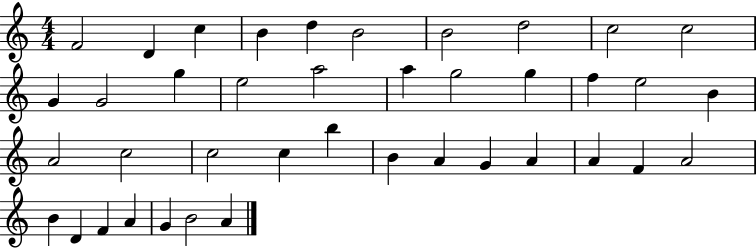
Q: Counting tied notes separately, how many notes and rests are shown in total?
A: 40